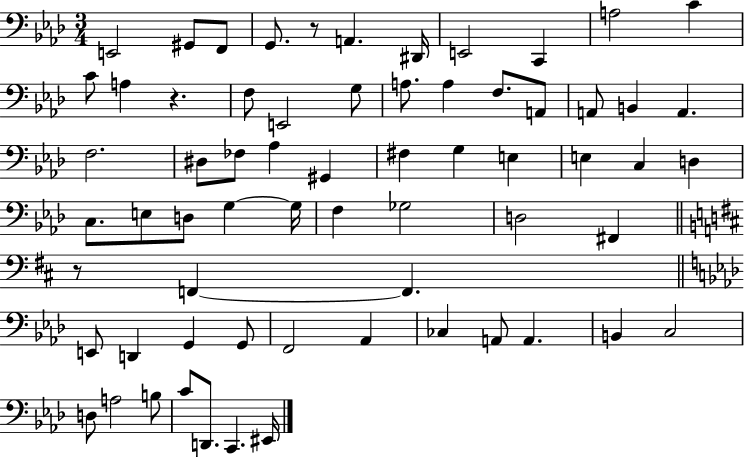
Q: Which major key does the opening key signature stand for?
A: Ab major